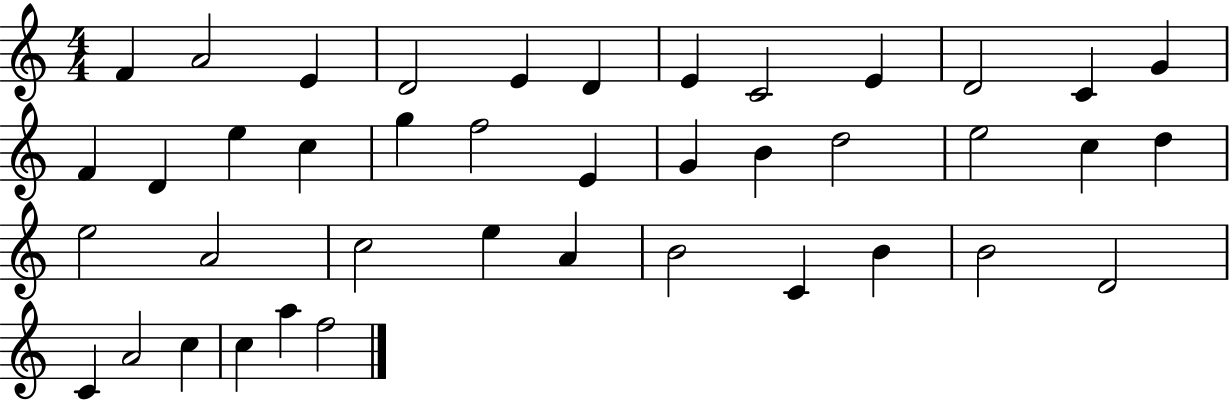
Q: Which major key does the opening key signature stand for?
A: C major